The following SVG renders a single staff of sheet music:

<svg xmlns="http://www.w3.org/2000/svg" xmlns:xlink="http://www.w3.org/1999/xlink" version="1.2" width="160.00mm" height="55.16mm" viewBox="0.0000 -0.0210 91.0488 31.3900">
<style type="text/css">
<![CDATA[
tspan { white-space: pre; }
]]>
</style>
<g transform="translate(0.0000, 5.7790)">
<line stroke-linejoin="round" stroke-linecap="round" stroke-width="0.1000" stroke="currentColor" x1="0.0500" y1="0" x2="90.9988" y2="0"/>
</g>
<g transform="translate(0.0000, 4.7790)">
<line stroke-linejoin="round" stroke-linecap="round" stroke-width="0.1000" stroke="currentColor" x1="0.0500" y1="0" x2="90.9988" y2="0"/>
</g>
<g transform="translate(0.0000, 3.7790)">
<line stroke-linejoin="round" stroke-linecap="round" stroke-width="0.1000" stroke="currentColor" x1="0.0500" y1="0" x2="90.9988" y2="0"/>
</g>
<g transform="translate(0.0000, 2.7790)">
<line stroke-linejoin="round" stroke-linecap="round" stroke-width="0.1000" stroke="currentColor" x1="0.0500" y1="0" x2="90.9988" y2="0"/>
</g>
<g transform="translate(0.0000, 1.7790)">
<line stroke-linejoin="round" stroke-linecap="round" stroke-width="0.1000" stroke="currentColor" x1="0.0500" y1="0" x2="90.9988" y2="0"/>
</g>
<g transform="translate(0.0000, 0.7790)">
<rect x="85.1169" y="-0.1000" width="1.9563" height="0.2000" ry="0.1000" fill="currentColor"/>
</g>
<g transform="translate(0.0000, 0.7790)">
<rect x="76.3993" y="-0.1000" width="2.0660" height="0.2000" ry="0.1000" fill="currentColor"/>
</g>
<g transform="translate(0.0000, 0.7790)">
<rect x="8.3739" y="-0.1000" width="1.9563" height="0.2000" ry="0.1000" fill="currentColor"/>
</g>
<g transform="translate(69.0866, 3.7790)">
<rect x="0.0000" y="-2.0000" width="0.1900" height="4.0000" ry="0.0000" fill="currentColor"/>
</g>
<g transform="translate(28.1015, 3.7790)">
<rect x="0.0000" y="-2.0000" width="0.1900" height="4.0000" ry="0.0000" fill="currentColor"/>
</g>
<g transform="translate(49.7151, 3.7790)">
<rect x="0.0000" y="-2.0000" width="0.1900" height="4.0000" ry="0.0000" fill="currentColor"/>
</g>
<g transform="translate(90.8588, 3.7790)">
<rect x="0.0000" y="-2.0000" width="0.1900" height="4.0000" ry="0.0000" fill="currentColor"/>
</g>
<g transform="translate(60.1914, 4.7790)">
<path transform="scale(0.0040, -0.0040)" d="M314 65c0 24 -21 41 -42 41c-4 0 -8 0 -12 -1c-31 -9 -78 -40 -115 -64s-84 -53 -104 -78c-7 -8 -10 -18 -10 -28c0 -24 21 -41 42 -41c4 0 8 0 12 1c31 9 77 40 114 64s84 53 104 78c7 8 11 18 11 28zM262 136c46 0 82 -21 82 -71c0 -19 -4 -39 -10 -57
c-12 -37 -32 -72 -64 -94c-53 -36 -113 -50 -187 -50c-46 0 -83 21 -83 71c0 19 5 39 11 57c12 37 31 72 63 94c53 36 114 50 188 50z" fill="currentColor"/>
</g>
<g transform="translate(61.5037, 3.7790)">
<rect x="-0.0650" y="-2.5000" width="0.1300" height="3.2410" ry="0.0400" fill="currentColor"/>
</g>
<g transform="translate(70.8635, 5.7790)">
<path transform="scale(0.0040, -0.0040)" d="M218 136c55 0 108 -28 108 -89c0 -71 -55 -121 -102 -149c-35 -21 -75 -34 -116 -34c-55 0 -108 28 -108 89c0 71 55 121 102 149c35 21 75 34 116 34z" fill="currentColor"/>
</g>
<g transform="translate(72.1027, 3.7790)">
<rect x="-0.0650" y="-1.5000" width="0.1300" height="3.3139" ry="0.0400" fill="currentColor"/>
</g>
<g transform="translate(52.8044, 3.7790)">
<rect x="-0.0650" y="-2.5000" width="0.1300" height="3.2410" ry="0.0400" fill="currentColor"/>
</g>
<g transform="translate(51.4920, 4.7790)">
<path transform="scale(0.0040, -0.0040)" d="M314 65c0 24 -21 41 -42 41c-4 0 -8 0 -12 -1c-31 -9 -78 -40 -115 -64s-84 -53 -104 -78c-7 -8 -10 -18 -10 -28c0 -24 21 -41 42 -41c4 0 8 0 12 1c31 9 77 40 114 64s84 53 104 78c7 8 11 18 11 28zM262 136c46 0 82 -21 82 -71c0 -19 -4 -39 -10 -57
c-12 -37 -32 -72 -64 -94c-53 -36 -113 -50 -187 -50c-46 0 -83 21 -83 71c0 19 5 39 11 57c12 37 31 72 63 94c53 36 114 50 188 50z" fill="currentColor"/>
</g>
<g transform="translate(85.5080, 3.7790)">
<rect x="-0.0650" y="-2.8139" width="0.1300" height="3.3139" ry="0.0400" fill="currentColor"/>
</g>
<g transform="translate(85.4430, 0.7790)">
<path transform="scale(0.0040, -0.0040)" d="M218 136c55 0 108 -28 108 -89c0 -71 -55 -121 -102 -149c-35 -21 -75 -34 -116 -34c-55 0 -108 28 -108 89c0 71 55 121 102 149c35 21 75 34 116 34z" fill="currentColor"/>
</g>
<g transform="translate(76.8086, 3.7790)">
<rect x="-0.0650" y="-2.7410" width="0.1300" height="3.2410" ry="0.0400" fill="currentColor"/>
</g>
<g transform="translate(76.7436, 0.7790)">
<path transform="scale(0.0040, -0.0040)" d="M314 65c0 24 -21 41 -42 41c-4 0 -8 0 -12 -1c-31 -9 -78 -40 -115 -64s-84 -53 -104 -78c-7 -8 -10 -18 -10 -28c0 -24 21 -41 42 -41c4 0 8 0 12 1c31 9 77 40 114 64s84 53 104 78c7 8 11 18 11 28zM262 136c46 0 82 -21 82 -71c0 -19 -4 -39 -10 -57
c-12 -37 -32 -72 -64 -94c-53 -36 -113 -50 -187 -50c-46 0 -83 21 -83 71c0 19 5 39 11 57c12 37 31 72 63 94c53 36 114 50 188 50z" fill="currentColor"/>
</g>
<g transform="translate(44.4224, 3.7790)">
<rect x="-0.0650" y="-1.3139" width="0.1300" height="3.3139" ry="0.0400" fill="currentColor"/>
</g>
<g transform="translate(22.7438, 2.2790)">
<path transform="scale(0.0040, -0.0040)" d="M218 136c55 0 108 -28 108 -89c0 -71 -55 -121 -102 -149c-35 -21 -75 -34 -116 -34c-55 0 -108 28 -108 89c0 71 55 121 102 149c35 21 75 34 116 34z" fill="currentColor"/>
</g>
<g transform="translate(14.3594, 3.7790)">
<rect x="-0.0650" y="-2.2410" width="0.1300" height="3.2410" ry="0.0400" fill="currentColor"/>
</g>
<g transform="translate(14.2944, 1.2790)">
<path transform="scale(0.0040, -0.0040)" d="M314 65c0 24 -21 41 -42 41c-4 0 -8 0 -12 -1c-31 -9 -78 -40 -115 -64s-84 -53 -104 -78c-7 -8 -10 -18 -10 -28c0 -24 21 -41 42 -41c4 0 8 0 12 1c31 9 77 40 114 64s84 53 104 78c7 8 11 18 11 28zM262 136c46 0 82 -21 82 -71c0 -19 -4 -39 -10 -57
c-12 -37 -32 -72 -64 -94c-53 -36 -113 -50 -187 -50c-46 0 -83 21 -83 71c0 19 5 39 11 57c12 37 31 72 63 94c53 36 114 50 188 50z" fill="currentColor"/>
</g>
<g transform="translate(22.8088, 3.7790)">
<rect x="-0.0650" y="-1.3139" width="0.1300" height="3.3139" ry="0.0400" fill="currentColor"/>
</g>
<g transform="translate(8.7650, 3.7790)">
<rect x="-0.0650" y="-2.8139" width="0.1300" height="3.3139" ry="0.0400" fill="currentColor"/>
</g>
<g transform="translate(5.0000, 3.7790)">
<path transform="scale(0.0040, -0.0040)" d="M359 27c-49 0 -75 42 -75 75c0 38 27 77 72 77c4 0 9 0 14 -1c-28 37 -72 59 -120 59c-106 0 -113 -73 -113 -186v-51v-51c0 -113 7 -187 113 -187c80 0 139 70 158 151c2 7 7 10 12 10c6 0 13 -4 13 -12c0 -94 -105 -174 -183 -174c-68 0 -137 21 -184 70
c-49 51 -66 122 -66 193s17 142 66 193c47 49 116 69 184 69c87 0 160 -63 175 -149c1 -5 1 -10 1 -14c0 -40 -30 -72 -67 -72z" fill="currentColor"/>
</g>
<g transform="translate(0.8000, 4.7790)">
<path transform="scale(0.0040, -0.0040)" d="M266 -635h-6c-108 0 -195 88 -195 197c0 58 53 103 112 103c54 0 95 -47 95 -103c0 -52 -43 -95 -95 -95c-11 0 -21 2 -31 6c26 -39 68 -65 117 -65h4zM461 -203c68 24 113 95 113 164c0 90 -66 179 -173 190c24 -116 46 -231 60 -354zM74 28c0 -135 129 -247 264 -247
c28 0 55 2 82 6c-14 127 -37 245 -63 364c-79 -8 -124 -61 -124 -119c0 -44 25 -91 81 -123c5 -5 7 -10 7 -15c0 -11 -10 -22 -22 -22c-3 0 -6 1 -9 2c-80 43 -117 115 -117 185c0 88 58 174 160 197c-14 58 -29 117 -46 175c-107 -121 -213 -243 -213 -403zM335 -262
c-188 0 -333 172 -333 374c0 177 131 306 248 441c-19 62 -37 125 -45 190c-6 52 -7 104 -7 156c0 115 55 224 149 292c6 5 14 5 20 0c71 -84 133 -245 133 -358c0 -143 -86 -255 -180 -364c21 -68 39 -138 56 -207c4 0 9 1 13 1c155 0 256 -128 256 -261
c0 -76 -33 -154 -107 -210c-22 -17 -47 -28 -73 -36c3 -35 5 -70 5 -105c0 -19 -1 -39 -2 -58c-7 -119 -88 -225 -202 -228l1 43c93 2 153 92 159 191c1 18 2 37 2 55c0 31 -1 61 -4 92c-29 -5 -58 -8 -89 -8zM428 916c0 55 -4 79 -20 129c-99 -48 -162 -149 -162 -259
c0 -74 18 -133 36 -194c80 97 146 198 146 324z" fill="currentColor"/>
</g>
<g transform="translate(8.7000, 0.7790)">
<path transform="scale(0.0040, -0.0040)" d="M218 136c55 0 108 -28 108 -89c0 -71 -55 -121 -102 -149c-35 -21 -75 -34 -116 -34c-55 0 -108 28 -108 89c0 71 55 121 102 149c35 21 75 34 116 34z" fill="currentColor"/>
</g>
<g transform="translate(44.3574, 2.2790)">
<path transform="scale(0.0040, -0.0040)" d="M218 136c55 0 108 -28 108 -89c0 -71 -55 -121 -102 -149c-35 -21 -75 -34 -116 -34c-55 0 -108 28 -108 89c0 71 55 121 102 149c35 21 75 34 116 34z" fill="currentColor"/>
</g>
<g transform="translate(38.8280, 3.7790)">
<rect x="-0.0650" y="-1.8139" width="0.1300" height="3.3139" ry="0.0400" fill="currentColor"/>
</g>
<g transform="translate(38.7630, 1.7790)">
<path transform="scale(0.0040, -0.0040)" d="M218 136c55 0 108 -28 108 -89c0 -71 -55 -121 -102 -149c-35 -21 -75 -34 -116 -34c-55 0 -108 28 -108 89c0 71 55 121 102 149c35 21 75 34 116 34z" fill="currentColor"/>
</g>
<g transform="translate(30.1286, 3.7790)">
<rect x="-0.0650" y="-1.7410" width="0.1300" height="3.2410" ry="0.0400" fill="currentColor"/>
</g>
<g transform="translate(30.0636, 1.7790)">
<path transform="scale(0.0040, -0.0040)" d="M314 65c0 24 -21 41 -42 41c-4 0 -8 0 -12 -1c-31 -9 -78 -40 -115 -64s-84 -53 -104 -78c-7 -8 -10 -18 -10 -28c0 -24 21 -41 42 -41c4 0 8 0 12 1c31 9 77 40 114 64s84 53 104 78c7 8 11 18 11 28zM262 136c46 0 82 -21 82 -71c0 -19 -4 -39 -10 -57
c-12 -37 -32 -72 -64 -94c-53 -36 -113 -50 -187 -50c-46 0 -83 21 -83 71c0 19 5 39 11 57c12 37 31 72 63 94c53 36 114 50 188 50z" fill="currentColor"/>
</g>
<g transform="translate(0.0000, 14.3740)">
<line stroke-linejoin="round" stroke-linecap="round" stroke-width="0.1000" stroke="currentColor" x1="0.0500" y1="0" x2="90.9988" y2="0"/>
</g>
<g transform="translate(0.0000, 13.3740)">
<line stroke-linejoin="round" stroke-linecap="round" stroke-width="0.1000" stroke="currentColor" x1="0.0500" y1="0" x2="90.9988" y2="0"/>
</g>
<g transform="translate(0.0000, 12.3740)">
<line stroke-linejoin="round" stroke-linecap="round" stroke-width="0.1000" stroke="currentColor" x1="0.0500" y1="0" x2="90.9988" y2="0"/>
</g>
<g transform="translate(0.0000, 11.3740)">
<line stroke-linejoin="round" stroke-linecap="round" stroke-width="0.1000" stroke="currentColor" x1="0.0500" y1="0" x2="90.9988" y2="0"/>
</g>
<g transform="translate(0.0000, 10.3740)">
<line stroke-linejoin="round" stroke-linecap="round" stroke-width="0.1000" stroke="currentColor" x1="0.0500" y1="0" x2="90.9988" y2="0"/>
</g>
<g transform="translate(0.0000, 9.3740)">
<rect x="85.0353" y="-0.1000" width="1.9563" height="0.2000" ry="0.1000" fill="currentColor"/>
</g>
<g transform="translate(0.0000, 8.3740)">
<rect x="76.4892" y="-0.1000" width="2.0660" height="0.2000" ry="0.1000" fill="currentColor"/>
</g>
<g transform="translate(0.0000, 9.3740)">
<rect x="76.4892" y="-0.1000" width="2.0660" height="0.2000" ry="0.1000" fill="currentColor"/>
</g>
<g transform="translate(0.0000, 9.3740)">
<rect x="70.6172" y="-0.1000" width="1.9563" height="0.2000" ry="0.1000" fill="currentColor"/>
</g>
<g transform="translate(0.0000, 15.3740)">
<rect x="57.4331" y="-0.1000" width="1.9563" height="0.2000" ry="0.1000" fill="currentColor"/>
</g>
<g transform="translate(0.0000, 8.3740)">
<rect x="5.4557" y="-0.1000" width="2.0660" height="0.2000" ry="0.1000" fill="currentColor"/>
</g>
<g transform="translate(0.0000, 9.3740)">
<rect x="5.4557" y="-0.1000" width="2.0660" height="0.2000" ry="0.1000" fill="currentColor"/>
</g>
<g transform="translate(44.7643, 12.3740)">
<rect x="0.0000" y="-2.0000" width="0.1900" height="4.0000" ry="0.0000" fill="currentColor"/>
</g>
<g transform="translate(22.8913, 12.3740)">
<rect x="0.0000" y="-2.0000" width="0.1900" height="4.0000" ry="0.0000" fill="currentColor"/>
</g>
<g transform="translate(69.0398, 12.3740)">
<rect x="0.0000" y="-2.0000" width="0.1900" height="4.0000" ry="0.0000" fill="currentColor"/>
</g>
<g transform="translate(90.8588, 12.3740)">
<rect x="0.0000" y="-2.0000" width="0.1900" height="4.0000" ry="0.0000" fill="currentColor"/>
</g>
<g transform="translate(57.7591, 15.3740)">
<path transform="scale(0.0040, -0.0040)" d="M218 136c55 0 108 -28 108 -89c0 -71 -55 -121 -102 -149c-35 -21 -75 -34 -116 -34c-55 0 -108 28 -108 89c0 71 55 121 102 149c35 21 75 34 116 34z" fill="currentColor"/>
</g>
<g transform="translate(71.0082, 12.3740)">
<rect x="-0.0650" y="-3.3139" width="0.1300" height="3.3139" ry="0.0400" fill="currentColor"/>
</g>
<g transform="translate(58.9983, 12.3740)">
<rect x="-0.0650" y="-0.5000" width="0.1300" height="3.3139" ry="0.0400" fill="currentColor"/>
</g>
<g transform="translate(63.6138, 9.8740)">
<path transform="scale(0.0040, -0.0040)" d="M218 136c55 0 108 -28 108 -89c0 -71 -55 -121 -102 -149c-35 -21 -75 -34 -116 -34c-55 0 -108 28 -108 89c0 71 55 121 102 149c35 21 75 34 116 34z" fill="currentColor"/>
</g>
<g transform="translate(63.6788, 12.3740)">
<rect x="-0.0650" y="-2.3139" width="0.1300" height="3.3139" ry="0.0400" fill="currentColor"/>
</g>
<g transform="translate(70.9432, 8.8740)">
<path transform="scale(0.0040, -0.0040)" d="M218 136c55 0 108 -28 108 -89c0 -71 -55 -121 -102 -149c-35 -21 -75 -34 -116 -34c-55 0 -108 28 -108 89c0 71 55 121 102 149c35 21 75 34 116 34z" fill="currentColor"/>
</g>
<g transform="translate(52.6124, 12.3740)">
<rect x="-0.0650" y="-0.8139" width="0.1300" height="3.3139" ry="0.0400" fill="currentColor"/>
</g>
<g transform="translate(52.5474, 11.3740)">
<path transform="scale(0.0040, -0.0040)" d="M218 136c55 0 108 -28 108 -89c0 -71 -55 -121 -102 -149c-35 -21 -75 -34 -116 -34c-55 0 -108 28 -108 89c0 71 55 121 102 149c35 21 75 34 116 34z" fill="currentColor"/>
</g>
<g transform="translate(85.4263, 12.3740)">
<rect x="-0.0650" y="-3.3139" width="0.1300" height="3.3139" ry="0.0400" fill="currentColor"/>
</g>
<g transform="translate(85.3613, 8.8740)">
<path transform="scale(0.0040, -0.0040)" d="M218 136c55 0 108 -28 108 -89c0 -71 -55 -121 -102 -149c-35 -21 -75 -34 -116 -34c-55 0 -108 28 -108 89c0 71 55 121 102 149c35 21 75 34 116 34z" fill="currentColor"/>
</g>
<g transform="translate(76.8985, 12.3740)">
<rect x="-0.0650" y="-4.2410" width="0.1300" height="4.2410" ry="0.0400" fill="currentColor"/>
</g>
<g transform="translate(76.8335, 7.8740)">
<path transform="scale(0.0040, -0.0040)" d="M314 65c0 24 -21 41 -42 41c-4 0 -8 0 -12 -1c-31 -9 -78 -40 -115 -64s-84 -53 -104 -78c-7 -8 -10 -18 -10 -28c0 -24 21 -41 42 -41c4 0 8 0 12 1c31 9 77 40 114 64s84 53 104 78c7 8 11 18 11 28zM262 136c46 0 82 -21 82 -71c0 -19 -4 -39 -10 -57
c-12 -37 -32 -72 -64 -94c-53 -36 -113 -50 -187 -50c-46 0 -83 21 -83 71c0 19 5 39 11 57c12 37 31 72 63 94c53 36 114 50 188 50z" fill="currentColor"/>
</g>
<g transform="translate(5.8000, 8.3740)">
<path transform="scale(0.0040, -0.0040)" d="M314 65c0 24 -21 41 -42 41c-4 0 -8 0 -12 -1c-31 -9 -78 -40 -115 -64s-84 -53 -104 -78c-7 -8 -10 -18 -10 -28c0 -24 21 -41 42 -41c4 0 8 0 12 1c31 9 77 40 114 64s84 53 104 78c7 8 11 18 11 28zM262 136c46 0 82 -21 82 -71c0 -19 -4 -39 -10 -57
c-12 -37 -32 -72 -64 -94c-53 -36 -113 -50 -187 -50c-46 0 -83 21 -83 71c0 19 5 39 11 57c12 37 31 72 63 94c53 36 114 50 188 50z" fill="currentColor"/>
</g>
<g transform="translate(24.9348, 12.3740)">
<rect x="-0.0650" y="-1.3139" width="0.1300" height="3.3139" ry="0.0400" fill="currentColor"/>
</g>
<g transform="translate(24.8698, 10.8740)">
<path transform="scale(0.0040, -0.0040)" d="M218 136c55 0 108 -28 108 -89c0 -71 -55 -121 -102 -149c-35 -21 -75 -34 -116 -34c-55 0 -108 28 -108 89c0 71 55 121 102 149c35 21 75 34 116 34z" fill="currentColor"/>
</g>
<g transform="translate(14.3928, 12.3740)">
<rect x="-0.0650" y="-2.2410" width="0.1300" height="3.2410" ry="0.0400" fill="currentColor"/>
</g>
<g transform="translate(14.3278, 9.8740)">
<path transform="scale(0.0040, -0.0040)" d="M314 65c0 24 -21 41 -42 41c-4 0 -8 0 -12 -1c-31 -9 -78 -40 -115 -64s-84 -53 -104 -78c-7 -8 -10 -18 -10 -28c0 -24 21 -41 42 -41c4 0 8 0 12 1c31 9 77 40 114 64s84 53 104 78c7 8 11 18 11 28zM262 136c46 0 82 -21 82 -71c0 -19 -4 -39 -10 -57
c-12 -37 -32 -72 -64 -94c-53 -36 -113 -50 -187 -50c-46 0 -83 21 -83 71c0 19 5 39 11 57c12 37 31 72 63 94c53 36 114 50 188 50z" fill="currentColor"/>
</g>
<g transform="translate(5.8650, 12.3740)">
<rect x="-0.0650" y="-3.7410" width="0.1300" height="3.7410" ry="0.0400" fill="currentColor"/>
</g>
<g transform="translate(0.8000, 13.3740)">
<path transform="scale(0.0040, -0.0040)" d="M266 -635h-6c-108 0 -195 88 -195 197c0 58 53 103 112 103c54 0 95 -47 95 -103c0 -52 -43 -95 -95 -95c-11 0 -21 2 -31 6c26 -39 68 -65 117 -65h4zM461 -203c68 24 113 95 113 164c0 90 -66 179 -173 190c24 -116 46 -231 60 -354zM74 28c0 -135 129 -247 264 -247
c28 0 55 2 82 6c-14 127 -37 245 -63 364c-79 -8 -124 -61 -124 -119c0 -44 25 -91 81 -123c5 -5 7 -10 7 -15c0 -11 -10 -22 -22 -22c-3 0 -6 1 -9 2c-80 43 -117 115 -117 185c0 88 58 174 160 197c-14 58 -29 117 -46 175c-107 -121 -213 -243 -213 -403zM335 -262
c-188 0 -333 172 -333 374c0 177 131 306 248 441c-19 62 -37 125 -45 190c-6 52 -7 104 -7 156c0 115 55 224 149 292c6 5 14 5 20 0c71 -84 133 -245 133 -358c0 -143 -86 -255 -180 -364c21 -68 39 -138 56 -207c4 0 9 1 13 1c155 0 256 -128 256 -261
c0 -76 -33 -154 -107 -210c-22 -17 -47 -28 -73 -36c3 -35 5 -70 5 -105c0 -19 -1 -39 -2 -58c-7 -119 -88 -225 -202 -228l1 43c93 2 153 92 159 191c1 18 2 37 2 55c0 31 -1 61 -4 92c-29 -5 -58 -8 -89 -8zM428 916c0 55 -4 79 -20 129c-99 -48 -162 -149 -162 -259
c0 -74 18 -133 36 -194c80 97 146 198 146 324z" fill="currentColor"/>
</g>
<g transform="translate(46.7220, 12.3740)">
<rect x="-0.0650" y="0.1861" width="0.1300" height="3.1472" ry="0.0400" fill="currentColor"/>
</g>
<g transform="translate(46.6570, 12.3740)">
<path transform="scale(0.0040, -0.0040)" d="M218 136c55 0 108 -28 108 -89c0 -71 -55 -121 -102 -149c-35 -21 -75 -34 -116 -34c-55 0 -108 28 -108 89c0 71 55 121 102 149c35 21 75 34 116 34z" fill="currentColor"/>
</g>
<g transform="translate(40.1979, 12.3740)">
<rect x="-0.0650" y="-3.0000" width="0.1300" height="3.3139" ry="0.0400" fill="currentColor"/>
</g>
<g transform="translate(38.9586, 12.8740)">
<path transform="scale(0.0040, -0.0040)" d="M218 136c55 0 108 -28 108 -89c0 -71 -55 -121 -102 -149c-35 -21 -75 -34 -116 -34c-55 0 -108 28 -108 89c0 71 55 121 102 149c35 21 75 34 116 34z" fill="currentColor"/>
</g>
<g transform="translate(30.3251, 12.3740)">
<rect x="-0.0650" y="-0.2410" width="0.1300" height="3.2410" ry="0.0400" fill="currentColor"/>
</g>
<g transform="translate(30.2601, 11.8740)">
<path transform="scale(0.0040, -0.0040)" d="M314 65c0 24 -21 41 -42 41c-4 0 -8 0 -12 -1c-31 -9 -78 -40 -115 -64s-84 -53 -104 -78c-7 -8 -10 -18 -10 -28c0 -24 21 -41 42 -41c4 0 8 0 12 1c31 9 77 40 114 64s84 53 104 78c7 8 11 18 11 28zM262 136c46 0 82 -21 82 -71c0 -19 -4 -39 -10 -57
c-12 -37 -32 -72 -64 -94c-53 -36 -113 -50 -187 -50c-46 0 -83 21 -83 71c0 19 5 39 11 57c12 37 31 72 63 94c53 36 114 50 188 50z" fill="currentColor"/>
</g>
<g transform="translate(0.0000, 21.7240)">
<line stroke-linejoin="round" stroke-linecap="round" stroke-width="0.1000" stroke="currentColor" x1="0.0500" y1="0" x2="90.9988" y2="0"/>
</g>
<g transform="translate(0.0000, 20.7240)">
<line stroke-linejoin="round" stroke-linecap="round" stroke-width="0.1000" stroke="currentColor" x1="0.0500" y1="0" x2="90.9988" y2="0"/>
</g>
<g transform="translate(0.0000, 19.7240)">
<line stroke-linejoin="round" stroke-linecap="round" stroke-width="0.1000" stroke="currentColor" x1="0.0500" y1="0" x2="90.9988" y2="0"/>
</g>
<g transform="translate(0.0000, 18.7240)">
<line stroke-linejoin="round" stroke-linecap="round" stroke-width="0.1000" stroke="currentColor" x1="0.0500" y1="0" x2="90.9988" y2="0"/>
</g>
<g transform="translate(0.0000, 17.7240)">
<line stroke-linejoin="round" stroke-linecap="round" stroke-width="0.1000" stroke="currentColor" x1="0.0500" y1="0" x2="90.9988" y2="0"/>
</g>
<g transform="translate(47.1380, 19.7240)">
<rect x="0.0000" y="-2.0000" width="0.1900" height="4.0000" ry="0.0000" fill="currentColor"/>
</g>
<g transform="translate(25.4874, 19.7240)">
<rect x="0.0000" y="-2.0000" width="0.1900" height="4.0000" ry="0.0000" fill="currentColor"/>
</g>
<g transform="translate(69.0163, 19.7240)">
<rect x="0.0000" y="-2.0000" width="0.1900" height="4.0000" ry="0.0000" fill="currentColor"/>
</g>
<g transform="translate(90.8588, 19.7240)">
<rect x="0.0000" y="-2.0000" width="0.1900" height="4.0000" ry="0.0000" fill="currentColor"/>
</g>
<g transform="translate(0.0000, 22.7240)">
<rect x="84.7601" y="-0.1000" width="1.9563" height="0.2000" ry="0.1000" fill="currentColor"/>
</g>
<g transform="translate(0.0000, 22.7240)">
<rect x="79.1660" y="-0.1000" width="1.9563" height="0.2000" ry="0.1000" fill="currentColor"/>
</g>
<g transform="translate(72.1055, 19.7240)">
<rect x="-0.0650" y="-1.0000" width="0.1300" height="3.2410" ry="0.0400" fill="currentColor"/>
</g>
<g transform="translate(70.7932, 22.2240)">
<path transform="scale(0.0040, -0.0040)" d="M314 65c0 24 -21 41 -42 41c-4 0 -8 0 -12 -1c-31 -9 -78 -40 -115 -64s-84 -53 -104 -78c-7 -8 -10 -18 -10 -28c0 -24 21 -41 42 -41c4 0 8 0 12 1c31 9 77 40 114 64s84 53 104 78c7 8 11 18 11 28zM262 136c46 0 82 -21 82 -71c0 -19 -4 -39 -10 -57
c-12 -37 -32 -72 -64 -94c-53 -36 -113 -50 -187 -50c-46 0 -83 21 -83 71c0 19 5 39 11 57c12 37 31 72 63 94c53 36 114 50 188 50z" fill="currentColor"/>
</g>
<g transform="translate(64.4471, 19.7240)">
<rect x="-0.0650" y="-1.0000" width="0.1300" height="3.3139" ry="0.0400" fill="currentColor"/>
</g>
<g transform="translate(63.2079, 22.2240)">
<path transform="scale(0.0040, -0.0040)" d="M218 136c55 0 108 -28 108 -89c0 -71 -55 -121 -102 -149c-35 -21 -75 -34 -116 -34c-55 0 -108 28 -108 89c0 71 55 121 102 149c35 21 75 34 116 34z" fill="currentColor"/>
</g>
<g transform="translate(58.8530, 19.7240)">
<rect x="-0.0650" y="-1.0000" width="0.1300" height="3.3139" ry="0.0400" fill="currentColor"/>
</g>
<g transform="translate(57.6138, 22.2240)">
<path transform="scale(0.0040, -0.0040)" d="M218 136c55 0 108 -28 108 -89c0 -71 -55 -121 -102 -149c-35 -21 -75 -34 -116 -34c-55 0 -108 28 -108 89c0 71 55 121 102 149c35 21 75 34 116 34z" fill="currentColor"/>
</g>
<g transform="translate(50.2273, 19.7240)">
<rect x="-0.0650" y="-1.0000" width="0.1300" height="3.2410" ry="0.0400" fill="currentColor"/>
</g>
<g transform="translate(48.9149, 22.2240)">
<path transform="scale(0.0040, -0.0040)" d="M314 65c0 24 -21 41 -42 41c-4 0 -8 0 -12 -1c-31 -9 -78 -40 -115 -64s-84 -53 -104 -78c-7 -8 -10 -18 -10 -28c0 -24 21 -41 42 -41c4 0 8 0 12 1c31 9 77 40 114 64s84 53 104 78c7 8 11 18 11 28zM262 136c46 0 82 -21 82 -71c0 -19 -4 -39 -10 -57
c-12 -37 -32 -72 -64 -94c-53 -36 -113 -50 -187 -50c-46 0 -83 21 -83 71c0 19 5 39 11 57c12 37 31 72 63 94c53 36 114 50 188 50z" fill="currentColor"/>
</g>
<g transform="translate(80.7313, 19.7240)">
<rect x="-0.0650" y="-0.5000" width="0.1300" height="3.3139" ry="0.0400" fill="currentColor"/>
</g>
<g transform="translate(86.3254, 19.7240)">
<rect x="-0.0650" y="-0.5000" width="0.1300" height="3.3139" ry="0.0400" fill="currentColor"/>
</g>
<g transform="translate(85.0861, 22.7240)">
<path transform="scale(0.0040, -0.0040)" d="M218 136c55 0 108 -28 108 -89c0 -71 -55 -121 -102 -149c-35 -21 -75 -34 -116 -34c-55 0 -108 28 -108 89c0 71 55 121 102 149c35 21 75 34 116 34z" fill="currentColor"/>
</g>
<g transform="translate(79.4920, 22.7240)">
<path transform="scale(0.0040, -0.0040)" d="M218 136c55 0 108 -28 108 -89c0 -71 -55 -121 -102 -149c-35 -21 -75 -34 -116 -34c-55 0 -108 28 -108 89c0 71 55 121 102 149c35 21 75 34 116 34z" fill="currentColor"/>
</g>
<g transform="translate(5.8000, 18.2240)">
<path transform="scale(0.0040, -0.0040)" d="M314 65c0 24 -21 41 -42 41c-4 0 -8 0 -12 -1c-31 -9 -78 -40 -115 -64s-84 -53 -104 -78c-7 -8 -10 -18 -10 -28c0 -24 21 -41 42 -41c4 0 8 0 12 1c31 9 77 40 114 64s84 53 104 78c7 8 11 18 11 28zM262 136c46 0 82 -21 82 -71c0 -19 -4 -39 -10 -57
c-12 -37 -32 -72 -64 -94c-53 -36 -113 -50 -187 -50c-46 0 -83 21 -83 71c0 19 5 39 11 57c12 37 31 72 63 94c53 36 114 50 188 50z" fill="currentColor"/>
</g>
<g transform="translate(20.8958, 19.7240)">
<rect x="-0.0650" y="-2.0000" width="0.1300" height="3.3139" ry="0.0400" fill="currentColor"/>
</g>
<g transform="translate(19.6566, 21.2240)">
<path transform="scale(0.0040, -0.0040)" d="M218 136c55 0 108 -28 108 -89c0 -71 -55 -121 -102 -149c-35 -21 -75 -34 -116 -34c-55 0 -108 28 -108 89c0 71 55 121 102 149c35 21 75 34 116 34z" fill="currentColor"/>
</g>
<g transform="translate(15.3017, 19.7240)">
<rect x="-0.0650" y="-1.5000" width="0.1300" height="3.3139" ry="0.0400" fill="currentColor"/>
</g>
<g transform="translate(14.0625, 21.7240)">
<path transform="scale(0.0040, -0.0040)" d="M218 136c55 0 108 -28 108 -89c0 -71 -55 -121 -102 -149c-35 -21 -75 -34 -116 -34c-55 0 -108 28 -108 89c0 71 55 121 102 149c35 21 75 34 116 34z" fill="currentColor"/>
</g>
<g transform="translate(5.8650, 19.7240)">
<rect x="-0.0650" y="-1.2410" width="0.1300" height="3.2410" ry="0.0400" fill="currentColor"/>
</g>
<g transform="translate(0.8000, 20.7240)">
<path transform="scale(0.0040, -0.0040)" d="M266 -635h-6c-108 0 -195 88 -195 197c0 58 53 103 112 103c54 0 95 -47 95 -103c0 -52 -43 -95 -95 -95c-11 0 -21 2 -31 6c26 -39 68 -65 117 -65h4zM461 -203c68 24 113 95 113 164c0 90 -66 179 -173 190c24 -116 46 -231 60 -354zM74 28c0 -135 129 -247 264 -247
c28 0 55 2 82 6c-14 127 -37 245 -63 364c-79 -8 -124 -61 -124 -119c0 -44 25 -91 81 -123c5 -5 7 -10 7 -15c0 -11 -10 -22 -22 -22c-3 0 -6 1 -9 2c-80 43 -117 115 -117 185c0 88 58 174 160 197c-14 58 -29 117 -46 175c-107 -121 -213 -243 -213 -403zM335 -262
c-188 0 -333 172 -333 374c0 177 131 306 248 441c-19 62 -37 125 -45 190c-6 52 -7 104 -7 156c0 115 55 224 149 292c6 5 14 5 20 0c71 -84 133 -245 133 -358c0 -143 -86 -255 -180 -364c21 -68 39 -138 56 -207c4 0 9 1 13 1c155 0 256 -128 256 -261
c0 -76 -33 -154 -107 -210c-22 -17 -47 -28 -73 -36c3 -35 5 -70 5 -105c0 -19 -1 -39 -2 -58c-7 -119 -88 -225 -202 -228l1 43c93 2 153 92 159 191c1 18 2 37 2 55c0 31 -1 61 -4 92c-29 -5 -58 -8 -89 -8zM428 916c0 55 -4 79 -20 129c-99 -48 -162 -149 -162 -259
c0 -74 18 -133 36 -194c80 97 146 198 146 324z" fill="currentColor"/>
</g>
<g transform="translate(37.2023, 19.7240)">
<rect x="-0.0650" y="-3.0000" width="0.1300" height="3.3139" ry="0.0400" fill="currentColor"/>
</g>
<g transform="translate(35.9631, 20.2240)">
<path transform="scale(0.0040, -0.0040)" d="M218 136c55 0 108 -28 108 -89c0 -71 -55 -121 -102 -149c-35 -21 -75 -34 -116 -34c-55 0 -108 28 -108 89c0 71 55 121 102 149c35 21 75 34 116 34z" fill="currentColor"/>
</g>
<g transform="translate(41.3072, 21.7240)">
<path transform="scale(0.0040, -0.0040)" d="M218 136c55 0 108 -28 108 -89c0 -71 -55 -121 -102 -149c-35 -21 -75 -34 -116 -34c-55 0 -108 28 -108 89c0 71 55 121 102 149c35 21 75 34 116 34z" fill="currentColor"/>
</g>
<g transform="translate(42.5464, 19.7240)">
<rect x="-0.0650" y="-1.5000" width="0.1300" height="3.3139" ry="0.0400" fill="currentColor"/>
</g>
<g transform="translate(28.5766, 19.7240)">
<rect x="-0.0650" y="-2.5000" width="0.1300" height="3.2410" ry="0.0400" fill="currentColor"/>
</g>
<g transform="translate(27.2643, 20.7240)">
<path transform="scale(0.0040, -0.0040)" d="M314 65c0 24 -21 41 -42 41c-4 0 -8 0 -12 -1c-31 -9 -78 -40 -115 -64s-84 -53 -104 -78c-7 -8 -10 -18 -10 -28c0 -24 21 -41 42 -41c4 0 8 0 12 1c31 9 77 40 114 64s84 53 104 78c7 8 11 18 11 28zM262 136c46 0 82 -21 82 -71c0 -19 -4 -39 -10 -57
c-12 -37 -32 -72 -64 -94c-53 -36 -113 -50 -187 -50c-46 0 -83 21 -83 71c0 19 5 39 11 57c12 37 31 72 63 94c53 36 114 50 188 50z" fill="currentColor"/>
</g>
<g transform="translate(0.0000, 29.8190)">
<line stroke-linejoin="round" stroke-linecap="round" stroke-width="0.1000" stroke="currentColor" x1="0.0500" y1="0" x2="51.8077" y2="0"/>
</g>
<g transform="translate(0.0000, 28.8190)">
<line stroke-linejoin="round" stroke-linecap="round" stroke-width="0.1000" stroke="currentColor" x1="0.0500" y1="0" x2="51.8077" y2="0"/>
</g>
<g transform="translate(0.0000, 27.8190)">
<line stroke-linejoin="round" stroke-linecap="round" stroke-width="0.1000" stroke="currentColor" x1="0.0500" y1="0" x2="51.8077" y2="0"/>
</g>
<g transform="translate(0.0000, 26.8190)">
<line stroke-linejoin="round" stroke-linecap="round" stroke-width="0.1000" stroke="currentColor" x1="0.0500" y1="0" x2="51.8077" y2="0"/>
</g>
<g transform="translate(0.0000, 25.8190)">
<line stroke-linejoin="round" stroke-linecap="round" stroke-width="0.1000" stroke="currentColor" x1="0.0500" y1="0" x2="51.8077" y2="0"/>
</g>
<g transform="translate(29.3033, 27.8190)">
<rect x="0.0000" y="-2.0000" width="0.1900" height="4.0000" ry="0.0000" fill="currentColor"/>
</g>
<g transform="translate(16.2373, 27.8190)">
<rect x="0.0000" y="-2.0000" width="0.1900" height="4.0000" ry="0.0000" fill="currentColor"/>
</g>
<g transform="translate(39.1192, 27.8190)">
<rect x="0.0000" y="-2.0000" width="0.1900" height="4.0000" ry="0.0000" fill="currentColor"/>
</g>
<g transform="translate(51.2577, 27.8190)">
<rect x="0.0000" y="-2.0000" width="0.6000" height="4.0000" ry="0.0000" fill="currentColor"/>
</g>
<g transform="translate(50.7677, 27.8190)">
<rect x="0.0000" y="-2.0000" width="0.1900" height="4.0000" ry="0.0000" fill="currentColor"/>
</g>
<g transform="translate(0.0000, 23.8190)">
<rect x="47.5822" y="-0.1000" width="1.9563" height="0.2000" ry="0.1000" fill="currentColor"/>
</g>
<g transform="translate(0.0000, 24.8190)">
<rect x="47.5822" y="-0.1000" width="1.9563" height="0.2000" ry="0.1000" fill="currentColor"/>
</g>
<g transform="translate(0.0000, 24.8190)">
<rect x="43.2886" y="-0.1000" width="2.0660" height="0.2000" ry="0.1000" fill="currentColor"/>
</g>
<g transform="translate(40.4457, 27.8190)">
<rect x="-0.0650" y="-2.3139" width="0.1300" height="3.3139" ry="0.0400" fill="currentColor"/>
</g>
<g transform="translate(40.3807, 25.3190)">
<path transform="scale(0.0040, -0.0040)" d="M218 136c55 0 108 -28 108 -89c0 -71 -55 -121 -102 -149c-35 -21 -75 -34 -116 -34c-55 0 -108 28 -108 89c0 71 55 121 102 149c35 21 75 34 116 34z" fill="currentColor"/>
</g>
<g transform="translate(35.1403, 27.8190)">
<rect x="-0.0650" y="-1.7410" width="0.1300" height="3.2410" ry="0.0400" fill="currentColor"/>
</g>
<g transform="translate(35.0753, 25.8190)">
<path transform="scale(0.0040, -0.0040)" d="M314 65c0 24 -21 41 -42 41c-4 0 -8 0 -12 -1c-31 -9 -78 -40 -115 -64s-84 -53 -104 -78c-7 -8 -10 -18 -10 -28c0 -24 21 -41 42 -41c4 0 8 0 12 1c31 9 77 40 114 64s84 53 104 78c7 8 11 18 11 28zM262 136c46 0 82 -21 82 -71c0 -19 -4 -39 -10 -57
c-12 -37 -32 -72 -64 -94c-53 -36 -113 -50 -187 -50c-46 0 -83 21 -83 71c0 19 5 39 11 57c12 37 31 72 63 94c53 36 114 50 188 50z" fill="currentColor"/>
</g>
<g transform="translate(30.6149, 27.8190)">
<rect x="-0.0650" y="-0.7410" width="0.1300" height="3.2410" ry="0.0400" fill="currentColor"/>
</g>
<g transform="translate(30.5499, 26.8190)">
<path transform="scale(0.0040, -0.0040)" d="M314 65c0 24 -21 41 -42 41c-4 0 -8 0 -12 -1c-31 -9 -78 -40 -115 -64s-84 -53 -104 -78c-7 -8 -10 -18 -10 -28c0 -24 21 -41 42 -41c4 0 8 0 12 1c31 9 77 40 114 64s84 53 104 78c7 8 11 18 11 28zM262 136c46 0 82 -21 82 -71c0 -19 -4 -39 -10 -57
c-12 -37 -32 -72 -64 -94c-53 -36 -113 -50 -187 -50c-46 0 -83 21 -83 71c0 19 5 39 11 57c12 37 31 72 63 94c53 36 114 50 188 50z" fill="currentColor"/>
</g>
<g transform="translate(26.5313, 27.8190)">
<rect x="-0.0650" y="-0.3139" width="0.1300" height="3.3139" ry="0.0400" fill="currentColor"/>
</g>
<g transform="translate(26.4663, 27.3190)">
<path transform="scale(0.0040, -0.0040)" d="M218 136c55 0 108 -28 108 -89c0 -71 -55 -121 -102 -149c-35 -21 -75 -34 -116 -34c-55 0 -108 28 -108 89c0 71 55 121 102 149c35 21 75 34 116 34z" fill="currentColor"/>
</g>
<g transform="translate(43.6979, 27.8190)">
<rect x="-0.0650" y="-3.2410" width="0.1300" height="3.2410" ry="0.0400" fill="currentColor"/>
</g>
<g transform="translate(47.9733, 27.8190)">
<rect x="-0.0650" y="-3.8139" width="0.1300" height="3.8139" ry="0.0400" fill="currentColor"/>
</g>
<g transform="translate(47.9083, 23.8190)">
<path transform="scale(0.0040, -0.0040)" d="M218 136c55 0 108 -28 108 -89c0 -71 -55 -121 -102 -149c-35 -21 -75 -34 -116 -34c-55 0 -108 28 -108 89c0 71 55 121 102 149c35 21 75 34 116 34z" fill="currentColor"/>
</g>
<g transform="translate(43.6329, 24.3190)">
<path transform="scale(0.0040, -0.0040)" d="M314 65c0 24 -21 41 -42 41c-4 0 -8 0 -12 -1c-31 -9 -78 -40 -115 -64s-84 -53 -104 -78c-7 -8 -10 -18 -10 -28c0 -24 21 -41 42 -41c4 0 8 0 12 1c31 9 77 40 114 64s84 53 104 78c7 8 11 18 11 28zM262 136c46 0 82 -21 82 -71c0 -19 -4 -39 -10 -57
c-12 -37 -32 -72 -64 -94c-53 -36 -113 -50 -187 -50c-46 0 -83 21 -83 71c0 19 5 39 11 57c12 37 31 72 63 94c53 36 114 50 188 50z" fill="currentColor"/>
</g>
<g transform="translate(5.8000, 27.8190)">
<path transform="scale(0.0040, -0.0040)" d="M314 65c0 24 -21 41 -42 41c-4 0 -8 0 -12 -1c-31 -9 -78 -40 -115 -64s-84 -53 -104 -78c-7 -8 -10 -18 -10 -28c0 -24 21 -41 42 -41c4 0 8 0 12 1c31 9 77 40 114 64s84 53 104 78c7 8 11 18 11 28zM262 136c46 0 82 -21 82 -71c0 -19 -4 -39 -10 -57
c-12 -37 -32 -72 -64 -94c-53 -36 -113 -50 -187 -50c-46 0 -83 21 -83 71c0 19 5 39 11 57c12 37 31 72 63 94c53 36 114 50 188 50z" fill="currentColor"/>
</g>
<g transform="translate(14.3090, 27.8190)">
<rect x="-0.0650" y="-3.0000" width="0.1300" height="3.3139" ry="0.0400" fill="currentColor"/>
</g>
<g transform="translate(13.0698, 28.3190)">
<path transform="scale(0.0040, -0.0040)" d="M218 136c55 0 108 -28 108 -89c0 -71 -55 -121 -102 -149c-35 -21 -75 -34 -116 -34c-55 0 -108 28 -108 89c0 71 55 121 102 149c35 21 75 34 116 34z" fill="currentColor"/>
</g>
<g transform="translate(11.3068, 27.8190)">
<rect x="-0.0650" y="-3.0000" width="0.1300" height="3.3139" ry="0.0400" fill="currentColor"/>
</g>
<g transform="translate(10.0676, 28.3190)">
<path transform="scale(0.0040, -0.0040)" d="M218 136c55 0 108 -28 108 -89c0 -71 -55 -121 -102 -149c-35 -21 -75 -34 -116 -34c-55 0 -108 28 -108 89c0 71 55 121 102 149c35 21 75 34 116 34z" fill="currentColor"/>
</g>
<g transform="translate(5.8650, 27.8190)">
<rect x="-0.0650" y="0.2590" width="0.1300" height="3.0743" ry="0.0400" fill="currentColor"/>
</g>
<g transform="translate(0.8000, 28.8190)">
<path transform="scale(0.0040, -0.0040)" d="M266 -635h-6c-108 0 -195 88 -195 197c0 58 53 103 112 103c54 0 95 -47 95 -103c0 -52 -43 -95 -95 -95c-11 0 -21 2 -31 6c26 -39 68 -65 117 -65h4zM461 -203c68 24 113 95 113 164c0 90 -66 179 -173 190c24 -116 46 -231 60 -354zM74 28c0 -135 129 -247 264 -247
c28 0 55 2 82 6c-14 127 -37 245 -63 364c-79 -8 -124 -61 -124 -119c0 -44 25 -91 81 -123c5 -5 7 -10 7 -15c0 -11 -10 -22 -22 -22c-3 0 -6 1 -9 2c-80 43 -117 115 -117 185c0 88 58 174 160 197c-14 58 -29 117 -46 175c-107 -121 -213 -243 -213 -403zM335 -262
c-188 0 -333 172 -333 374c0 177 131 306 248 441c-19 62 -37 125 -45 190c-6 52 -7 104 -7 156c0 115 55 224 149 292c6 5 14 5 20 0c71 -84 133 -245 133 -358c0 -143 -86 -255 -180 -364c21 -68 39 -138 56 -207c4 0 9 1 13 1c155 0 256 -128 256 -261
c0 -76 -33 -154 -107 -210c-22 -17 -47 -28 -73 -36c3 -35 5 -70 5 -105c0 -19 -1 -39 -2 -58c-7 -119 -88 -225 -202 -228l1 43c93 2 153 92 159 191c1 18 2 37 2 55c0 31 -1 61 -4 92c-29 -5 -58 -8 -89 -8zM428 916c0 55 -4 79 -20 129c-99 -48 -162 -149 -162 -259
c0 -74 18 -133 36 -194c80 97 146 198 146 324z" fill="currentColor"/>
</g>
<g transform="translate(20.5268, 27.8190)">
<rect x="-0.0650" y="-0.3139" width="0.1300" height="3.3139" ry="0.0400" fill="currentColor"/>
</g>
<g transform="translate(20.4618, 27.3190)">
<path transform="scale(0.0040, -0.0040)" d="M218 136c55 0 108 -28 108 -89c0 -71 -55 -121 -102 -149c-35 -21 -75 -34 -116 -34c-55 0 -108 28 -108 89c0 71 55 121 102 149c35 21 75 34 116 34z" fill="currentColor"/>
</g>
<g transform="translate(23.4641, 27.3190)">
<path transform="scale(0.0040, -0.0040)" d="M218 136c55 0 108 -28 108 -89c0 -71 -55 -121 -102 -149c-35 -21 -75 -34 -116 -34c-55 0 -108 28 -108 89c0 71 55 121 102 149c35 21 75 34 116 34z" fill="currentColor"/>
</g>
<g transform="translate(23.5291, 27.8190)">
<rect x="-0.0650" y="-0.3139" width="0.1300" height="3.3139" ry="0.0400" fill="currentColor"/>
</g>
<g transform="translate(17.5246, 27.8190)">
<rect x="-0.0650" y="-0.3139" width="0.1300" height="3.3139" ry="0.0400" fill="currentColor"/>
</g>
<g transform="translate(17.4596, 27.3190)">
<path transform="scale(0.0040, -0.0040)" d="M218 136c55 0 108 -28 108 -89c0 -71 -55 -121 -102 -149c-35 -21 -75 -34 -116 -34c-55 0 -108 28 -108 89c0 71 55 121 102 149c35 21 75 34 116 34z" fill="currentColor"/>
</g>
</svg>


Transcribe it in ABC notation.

X:1
T:
M:C
L:1/8
K:C
a2 g4 e2 | f4 f2 e2 | G4 G4 | E2 a4 a2 |
c'4 g4 | e2 c4 A2 | B2 d2 C2 g2 | b2 d'4 b2 |
e4 E2 F2 | G4 A2 E2 | D4 D2 D2 | D4 C2 C2 |
B4 A2 A2 | c2 c2 c2 c2 | d4 f4 | g2 b4 c'2 |]